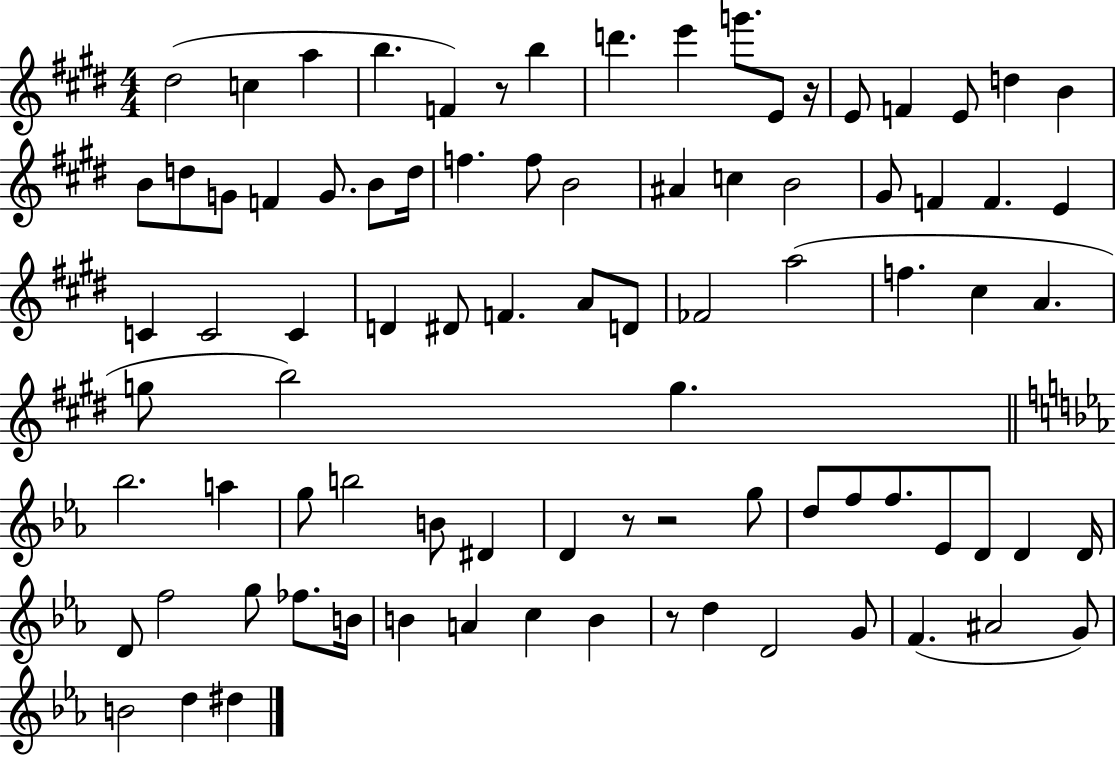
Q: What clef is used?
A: treble